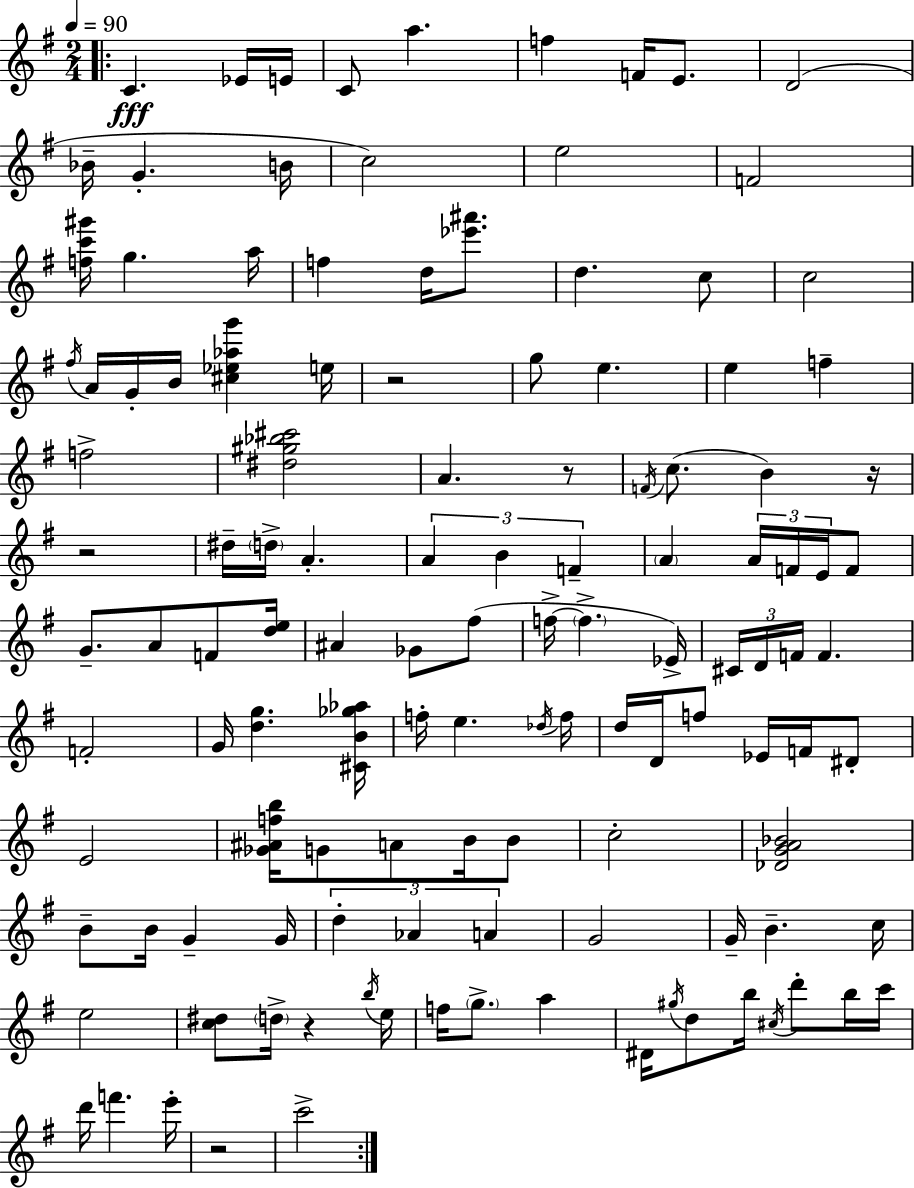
C4/q. Eb4/s E4/s C4/e A5/q. F5/q F4/s E4/e. D4/h Bb4/s G4/q. B4/s C5/h E5/h F4/h [F5,C6,G#6]/s G5/q. A5/s F5/q D5/s [Eb6,A#6]/e. D5/q. C5/e C5/h {F#5/s} A4/s G4/s B4/s [C#5,Eb5,Ab5,G6]/q E5/s R/h G5/e E5/q. E5/q F5/q F5/h [D#5,G#5,Bb5,C#6]/h A4/q. R/e {F4/s} C5/e. B4/q R/s R/h D#5/s D5/s A4/q. 3(A4/q B4/q F4/q) A4/q 3(A4/s F4/s E4/s) F4/e G4/e. A4/e F4/e [D5,E5]/s A#4/q Gb4/e F#5/e F5/s F5/q. Eb4/s 3(C#4/s D4/s F4/s) F4/q. F4/h G4/s [D5,G5]/q. [C#4,B4,Gb5,Ab5]/s F5/s E5/q. {Db5/s} F5/s D5/s D4/s F5/e Eb4/s F4/s D#4/e E4/h [Gb4,A#4,F5,B5]/s G4/e A4/e B4/s B4/e C5/h [Db4,G4,A4,Bb4]/h B4/e B4/s G4/q G4/s 3(D5/q Ab4/q A4/q) G4/h G4/s B4/q. C5/s E5/h [C5,D#5]/e D5/s R/q {B5/s} E5/s F5/s G5/e. A5/q D#4/s {G#5/s} D5/e B5/s {C#5/s} D6/e B5/s C6/s D6/s F6/q. E6/s R/h C6/h